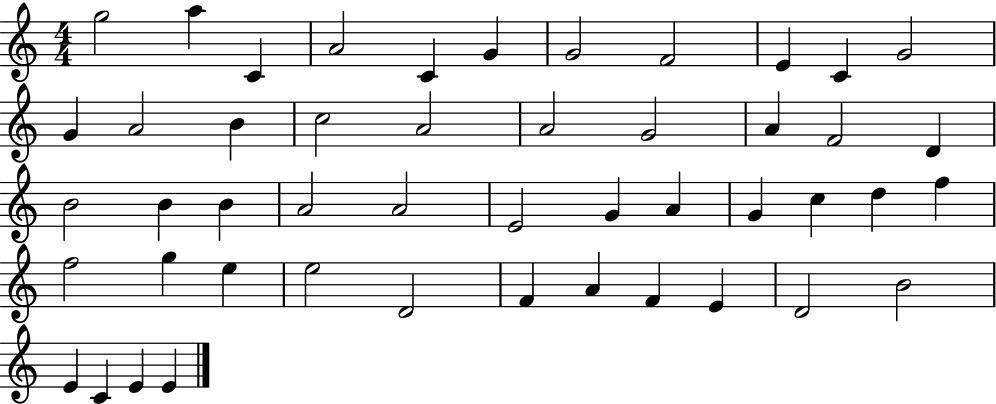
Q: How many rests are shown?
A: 0